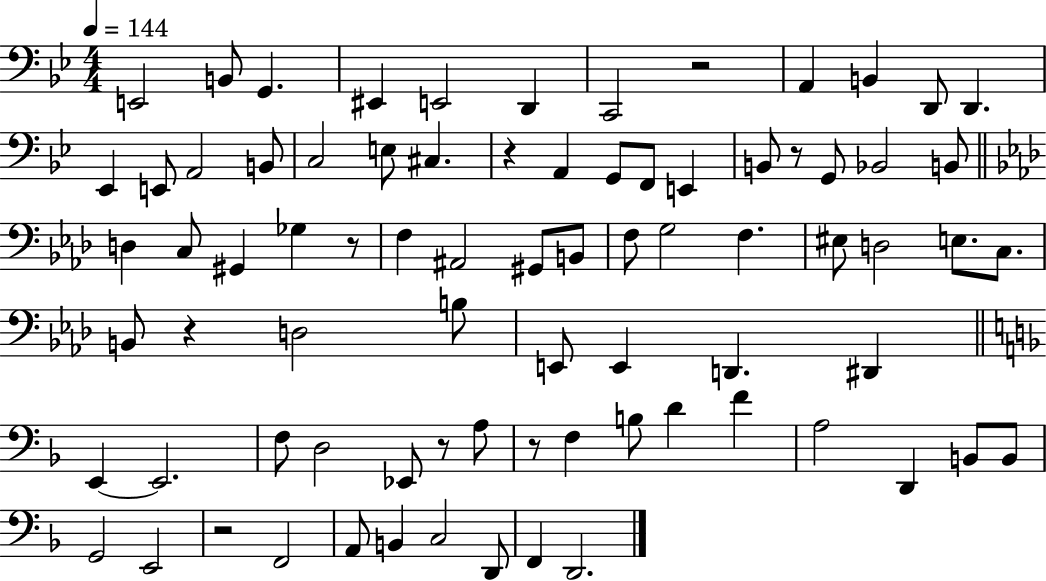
{
  \clef bass
  \numericTimeSignature
  \time 4/4
  \key bes \major
  \tempo 4 = 144
  e,2 b,8 g,4. | eis,4 e,2 d,4 | c,2 r2 | a,4 b,4 d,8 d,4. | \break ees,4 e,8 a,2 b,8 | c2 e8 cis4. | r4 a,4 g,8 f,8 e,4 | b,8 r8 g,8 bes,2 b,8 | \break \bar "||" \break \key aes \major d4 c8 gis,4 ges4 r8 | f4 ais,2 gis,8 b,8 | f8 g2 f4. | eis8 d2 e8. c8. | \break b,8 r4 d2 b8 | e,8 e,4 d,4. dis,4 | \bar "||" \break \key f \major e,4~ e,2. | f8 d2 ees,8 r8 a8 | r8 f4 b8 d'4 f'4 | a2 d,4 b,8 b,8 | \break g,2 e,2 | r2 f,2 | a,8 b,4 c2 d,8 | f,4 d,2. | \break \bar "|."
}